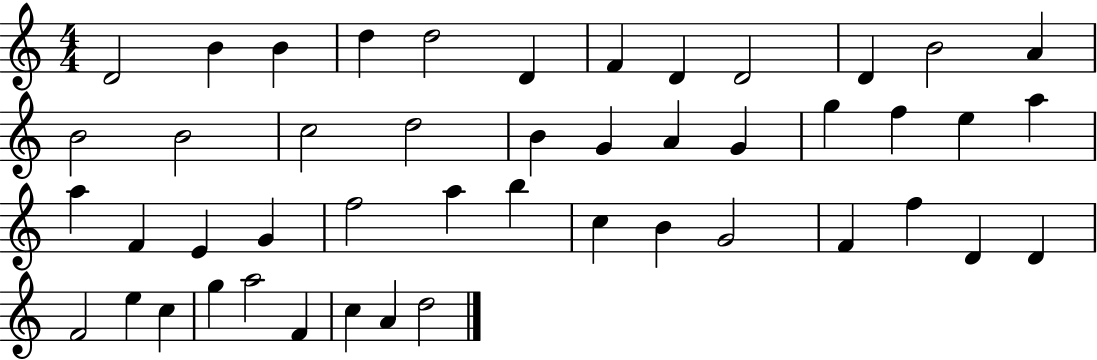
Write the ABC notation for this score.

X:1
T:
M:4/4
L:1/8
K:C
D4 B2 B2 | d2 d4 D2 | F2 D2 D4 | D2 B4 A2 |
B4 B4 | c4 d4 | B2 G2 A2 G2 | g2 f2 e2 a2 |
a2 F2 E2 G2 | f4 a2 b2 | c2 B2 G4 | F2 f2 D2 D2 |
F4 e2 c2 | g2 a4 F2 | c2 A2 d4 |]